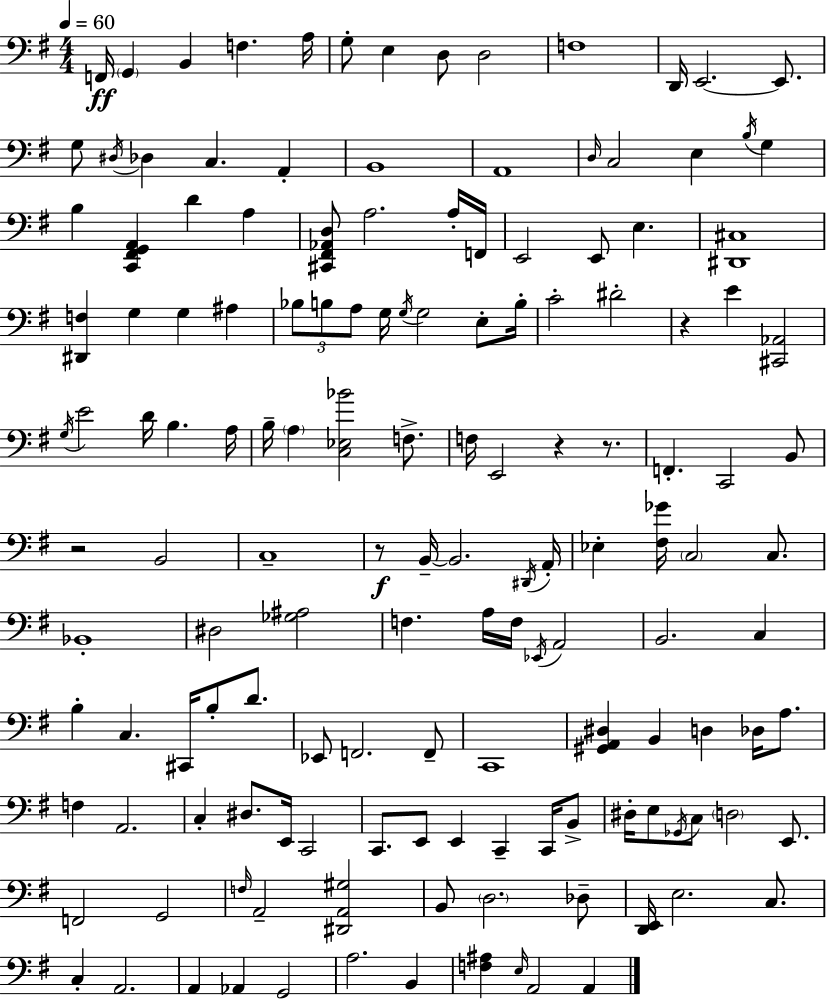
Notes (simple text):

F2/s G2/q B2/q F3/q. A3/s G3/e E3/q D3/e D3/h F3/w D2/s E2/h. E2/e. G3/e {D#3/s} Db3/q C3/q. A2/q B2/w A2/w {D3/s} C3/h E3/q {B3/s} G3/q B3/q [C2,F#2,G2,A2]/q D4/q A3/q [C#2,F#2,Ab2,D3]/e A3/h. A3/s F2/s E2/h E2/e E3/q. [D#2,C#3]/w [D#2,F3]/q G3/q G3/q A#3/q 3(Bb3/e B3/e A3/e) G3/s {G3/s} G3/h E3/e B3/s C4/h D#4/h R/q E4/q [C#2,Ab2]/h {G3/s} E4/h D4/s B3/q. A3/s B3/s A3/q [C3,Eb3,Bb4]/h F3/e. F3/s E2/h R/q R/e. F2/q. C2/h B2/e R/h B2/h C3/w R/e B2/s B2/h. {D#2/s} A2/s Eb3/q [F#3,Gb4]/s C3/h C3/e. Bb2/w D#3/h [Gb3,A#3]/h F3/q. A3/s F3/s {Eb2/s} A2/h B2/h. C3/q B3/q C3/q. C#2/s B3/e D4/e. Eb2/e F2/h. F2/e C2/w [G#2,A2,D#3]/q B2/q D3/q Db3/s A3/e. F3/q A2/h. C3/q D#3/e. E2/s C2/h C2/e. E2/e E2/q C2/q C2/s B2/e D#3/s E3/e {Gb2/s} C3/e D3/h E2/e. F2/h G2/h {F3/s} A2/h [D#2,A2,G#3]/h B2/e D3/h. Db3/e [D2,E2]/s E3/h. C3/e. C3/q A2/h. A2/q Ab2/q G2/h A3/h. B2/q [F3,A#3]/q {E3/s} A2/h A2/q